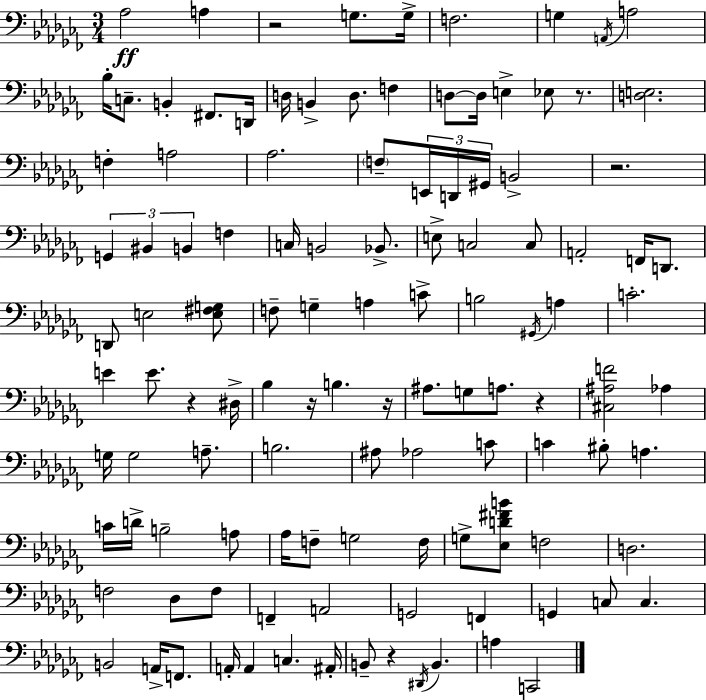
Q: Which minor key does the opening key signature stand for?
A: Ab minor